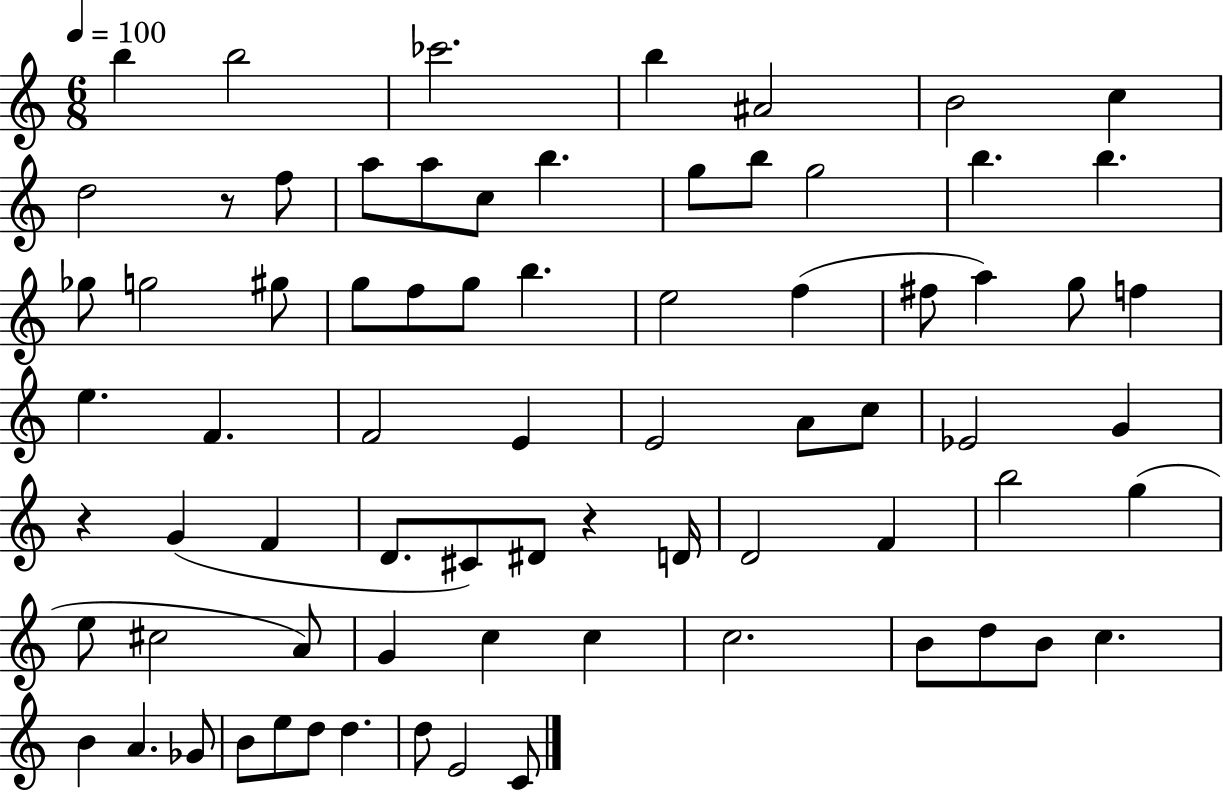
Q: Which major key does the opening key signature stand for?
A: C major